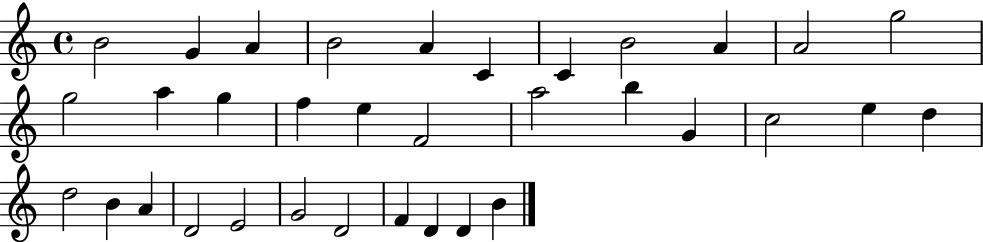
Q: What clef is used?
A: treble